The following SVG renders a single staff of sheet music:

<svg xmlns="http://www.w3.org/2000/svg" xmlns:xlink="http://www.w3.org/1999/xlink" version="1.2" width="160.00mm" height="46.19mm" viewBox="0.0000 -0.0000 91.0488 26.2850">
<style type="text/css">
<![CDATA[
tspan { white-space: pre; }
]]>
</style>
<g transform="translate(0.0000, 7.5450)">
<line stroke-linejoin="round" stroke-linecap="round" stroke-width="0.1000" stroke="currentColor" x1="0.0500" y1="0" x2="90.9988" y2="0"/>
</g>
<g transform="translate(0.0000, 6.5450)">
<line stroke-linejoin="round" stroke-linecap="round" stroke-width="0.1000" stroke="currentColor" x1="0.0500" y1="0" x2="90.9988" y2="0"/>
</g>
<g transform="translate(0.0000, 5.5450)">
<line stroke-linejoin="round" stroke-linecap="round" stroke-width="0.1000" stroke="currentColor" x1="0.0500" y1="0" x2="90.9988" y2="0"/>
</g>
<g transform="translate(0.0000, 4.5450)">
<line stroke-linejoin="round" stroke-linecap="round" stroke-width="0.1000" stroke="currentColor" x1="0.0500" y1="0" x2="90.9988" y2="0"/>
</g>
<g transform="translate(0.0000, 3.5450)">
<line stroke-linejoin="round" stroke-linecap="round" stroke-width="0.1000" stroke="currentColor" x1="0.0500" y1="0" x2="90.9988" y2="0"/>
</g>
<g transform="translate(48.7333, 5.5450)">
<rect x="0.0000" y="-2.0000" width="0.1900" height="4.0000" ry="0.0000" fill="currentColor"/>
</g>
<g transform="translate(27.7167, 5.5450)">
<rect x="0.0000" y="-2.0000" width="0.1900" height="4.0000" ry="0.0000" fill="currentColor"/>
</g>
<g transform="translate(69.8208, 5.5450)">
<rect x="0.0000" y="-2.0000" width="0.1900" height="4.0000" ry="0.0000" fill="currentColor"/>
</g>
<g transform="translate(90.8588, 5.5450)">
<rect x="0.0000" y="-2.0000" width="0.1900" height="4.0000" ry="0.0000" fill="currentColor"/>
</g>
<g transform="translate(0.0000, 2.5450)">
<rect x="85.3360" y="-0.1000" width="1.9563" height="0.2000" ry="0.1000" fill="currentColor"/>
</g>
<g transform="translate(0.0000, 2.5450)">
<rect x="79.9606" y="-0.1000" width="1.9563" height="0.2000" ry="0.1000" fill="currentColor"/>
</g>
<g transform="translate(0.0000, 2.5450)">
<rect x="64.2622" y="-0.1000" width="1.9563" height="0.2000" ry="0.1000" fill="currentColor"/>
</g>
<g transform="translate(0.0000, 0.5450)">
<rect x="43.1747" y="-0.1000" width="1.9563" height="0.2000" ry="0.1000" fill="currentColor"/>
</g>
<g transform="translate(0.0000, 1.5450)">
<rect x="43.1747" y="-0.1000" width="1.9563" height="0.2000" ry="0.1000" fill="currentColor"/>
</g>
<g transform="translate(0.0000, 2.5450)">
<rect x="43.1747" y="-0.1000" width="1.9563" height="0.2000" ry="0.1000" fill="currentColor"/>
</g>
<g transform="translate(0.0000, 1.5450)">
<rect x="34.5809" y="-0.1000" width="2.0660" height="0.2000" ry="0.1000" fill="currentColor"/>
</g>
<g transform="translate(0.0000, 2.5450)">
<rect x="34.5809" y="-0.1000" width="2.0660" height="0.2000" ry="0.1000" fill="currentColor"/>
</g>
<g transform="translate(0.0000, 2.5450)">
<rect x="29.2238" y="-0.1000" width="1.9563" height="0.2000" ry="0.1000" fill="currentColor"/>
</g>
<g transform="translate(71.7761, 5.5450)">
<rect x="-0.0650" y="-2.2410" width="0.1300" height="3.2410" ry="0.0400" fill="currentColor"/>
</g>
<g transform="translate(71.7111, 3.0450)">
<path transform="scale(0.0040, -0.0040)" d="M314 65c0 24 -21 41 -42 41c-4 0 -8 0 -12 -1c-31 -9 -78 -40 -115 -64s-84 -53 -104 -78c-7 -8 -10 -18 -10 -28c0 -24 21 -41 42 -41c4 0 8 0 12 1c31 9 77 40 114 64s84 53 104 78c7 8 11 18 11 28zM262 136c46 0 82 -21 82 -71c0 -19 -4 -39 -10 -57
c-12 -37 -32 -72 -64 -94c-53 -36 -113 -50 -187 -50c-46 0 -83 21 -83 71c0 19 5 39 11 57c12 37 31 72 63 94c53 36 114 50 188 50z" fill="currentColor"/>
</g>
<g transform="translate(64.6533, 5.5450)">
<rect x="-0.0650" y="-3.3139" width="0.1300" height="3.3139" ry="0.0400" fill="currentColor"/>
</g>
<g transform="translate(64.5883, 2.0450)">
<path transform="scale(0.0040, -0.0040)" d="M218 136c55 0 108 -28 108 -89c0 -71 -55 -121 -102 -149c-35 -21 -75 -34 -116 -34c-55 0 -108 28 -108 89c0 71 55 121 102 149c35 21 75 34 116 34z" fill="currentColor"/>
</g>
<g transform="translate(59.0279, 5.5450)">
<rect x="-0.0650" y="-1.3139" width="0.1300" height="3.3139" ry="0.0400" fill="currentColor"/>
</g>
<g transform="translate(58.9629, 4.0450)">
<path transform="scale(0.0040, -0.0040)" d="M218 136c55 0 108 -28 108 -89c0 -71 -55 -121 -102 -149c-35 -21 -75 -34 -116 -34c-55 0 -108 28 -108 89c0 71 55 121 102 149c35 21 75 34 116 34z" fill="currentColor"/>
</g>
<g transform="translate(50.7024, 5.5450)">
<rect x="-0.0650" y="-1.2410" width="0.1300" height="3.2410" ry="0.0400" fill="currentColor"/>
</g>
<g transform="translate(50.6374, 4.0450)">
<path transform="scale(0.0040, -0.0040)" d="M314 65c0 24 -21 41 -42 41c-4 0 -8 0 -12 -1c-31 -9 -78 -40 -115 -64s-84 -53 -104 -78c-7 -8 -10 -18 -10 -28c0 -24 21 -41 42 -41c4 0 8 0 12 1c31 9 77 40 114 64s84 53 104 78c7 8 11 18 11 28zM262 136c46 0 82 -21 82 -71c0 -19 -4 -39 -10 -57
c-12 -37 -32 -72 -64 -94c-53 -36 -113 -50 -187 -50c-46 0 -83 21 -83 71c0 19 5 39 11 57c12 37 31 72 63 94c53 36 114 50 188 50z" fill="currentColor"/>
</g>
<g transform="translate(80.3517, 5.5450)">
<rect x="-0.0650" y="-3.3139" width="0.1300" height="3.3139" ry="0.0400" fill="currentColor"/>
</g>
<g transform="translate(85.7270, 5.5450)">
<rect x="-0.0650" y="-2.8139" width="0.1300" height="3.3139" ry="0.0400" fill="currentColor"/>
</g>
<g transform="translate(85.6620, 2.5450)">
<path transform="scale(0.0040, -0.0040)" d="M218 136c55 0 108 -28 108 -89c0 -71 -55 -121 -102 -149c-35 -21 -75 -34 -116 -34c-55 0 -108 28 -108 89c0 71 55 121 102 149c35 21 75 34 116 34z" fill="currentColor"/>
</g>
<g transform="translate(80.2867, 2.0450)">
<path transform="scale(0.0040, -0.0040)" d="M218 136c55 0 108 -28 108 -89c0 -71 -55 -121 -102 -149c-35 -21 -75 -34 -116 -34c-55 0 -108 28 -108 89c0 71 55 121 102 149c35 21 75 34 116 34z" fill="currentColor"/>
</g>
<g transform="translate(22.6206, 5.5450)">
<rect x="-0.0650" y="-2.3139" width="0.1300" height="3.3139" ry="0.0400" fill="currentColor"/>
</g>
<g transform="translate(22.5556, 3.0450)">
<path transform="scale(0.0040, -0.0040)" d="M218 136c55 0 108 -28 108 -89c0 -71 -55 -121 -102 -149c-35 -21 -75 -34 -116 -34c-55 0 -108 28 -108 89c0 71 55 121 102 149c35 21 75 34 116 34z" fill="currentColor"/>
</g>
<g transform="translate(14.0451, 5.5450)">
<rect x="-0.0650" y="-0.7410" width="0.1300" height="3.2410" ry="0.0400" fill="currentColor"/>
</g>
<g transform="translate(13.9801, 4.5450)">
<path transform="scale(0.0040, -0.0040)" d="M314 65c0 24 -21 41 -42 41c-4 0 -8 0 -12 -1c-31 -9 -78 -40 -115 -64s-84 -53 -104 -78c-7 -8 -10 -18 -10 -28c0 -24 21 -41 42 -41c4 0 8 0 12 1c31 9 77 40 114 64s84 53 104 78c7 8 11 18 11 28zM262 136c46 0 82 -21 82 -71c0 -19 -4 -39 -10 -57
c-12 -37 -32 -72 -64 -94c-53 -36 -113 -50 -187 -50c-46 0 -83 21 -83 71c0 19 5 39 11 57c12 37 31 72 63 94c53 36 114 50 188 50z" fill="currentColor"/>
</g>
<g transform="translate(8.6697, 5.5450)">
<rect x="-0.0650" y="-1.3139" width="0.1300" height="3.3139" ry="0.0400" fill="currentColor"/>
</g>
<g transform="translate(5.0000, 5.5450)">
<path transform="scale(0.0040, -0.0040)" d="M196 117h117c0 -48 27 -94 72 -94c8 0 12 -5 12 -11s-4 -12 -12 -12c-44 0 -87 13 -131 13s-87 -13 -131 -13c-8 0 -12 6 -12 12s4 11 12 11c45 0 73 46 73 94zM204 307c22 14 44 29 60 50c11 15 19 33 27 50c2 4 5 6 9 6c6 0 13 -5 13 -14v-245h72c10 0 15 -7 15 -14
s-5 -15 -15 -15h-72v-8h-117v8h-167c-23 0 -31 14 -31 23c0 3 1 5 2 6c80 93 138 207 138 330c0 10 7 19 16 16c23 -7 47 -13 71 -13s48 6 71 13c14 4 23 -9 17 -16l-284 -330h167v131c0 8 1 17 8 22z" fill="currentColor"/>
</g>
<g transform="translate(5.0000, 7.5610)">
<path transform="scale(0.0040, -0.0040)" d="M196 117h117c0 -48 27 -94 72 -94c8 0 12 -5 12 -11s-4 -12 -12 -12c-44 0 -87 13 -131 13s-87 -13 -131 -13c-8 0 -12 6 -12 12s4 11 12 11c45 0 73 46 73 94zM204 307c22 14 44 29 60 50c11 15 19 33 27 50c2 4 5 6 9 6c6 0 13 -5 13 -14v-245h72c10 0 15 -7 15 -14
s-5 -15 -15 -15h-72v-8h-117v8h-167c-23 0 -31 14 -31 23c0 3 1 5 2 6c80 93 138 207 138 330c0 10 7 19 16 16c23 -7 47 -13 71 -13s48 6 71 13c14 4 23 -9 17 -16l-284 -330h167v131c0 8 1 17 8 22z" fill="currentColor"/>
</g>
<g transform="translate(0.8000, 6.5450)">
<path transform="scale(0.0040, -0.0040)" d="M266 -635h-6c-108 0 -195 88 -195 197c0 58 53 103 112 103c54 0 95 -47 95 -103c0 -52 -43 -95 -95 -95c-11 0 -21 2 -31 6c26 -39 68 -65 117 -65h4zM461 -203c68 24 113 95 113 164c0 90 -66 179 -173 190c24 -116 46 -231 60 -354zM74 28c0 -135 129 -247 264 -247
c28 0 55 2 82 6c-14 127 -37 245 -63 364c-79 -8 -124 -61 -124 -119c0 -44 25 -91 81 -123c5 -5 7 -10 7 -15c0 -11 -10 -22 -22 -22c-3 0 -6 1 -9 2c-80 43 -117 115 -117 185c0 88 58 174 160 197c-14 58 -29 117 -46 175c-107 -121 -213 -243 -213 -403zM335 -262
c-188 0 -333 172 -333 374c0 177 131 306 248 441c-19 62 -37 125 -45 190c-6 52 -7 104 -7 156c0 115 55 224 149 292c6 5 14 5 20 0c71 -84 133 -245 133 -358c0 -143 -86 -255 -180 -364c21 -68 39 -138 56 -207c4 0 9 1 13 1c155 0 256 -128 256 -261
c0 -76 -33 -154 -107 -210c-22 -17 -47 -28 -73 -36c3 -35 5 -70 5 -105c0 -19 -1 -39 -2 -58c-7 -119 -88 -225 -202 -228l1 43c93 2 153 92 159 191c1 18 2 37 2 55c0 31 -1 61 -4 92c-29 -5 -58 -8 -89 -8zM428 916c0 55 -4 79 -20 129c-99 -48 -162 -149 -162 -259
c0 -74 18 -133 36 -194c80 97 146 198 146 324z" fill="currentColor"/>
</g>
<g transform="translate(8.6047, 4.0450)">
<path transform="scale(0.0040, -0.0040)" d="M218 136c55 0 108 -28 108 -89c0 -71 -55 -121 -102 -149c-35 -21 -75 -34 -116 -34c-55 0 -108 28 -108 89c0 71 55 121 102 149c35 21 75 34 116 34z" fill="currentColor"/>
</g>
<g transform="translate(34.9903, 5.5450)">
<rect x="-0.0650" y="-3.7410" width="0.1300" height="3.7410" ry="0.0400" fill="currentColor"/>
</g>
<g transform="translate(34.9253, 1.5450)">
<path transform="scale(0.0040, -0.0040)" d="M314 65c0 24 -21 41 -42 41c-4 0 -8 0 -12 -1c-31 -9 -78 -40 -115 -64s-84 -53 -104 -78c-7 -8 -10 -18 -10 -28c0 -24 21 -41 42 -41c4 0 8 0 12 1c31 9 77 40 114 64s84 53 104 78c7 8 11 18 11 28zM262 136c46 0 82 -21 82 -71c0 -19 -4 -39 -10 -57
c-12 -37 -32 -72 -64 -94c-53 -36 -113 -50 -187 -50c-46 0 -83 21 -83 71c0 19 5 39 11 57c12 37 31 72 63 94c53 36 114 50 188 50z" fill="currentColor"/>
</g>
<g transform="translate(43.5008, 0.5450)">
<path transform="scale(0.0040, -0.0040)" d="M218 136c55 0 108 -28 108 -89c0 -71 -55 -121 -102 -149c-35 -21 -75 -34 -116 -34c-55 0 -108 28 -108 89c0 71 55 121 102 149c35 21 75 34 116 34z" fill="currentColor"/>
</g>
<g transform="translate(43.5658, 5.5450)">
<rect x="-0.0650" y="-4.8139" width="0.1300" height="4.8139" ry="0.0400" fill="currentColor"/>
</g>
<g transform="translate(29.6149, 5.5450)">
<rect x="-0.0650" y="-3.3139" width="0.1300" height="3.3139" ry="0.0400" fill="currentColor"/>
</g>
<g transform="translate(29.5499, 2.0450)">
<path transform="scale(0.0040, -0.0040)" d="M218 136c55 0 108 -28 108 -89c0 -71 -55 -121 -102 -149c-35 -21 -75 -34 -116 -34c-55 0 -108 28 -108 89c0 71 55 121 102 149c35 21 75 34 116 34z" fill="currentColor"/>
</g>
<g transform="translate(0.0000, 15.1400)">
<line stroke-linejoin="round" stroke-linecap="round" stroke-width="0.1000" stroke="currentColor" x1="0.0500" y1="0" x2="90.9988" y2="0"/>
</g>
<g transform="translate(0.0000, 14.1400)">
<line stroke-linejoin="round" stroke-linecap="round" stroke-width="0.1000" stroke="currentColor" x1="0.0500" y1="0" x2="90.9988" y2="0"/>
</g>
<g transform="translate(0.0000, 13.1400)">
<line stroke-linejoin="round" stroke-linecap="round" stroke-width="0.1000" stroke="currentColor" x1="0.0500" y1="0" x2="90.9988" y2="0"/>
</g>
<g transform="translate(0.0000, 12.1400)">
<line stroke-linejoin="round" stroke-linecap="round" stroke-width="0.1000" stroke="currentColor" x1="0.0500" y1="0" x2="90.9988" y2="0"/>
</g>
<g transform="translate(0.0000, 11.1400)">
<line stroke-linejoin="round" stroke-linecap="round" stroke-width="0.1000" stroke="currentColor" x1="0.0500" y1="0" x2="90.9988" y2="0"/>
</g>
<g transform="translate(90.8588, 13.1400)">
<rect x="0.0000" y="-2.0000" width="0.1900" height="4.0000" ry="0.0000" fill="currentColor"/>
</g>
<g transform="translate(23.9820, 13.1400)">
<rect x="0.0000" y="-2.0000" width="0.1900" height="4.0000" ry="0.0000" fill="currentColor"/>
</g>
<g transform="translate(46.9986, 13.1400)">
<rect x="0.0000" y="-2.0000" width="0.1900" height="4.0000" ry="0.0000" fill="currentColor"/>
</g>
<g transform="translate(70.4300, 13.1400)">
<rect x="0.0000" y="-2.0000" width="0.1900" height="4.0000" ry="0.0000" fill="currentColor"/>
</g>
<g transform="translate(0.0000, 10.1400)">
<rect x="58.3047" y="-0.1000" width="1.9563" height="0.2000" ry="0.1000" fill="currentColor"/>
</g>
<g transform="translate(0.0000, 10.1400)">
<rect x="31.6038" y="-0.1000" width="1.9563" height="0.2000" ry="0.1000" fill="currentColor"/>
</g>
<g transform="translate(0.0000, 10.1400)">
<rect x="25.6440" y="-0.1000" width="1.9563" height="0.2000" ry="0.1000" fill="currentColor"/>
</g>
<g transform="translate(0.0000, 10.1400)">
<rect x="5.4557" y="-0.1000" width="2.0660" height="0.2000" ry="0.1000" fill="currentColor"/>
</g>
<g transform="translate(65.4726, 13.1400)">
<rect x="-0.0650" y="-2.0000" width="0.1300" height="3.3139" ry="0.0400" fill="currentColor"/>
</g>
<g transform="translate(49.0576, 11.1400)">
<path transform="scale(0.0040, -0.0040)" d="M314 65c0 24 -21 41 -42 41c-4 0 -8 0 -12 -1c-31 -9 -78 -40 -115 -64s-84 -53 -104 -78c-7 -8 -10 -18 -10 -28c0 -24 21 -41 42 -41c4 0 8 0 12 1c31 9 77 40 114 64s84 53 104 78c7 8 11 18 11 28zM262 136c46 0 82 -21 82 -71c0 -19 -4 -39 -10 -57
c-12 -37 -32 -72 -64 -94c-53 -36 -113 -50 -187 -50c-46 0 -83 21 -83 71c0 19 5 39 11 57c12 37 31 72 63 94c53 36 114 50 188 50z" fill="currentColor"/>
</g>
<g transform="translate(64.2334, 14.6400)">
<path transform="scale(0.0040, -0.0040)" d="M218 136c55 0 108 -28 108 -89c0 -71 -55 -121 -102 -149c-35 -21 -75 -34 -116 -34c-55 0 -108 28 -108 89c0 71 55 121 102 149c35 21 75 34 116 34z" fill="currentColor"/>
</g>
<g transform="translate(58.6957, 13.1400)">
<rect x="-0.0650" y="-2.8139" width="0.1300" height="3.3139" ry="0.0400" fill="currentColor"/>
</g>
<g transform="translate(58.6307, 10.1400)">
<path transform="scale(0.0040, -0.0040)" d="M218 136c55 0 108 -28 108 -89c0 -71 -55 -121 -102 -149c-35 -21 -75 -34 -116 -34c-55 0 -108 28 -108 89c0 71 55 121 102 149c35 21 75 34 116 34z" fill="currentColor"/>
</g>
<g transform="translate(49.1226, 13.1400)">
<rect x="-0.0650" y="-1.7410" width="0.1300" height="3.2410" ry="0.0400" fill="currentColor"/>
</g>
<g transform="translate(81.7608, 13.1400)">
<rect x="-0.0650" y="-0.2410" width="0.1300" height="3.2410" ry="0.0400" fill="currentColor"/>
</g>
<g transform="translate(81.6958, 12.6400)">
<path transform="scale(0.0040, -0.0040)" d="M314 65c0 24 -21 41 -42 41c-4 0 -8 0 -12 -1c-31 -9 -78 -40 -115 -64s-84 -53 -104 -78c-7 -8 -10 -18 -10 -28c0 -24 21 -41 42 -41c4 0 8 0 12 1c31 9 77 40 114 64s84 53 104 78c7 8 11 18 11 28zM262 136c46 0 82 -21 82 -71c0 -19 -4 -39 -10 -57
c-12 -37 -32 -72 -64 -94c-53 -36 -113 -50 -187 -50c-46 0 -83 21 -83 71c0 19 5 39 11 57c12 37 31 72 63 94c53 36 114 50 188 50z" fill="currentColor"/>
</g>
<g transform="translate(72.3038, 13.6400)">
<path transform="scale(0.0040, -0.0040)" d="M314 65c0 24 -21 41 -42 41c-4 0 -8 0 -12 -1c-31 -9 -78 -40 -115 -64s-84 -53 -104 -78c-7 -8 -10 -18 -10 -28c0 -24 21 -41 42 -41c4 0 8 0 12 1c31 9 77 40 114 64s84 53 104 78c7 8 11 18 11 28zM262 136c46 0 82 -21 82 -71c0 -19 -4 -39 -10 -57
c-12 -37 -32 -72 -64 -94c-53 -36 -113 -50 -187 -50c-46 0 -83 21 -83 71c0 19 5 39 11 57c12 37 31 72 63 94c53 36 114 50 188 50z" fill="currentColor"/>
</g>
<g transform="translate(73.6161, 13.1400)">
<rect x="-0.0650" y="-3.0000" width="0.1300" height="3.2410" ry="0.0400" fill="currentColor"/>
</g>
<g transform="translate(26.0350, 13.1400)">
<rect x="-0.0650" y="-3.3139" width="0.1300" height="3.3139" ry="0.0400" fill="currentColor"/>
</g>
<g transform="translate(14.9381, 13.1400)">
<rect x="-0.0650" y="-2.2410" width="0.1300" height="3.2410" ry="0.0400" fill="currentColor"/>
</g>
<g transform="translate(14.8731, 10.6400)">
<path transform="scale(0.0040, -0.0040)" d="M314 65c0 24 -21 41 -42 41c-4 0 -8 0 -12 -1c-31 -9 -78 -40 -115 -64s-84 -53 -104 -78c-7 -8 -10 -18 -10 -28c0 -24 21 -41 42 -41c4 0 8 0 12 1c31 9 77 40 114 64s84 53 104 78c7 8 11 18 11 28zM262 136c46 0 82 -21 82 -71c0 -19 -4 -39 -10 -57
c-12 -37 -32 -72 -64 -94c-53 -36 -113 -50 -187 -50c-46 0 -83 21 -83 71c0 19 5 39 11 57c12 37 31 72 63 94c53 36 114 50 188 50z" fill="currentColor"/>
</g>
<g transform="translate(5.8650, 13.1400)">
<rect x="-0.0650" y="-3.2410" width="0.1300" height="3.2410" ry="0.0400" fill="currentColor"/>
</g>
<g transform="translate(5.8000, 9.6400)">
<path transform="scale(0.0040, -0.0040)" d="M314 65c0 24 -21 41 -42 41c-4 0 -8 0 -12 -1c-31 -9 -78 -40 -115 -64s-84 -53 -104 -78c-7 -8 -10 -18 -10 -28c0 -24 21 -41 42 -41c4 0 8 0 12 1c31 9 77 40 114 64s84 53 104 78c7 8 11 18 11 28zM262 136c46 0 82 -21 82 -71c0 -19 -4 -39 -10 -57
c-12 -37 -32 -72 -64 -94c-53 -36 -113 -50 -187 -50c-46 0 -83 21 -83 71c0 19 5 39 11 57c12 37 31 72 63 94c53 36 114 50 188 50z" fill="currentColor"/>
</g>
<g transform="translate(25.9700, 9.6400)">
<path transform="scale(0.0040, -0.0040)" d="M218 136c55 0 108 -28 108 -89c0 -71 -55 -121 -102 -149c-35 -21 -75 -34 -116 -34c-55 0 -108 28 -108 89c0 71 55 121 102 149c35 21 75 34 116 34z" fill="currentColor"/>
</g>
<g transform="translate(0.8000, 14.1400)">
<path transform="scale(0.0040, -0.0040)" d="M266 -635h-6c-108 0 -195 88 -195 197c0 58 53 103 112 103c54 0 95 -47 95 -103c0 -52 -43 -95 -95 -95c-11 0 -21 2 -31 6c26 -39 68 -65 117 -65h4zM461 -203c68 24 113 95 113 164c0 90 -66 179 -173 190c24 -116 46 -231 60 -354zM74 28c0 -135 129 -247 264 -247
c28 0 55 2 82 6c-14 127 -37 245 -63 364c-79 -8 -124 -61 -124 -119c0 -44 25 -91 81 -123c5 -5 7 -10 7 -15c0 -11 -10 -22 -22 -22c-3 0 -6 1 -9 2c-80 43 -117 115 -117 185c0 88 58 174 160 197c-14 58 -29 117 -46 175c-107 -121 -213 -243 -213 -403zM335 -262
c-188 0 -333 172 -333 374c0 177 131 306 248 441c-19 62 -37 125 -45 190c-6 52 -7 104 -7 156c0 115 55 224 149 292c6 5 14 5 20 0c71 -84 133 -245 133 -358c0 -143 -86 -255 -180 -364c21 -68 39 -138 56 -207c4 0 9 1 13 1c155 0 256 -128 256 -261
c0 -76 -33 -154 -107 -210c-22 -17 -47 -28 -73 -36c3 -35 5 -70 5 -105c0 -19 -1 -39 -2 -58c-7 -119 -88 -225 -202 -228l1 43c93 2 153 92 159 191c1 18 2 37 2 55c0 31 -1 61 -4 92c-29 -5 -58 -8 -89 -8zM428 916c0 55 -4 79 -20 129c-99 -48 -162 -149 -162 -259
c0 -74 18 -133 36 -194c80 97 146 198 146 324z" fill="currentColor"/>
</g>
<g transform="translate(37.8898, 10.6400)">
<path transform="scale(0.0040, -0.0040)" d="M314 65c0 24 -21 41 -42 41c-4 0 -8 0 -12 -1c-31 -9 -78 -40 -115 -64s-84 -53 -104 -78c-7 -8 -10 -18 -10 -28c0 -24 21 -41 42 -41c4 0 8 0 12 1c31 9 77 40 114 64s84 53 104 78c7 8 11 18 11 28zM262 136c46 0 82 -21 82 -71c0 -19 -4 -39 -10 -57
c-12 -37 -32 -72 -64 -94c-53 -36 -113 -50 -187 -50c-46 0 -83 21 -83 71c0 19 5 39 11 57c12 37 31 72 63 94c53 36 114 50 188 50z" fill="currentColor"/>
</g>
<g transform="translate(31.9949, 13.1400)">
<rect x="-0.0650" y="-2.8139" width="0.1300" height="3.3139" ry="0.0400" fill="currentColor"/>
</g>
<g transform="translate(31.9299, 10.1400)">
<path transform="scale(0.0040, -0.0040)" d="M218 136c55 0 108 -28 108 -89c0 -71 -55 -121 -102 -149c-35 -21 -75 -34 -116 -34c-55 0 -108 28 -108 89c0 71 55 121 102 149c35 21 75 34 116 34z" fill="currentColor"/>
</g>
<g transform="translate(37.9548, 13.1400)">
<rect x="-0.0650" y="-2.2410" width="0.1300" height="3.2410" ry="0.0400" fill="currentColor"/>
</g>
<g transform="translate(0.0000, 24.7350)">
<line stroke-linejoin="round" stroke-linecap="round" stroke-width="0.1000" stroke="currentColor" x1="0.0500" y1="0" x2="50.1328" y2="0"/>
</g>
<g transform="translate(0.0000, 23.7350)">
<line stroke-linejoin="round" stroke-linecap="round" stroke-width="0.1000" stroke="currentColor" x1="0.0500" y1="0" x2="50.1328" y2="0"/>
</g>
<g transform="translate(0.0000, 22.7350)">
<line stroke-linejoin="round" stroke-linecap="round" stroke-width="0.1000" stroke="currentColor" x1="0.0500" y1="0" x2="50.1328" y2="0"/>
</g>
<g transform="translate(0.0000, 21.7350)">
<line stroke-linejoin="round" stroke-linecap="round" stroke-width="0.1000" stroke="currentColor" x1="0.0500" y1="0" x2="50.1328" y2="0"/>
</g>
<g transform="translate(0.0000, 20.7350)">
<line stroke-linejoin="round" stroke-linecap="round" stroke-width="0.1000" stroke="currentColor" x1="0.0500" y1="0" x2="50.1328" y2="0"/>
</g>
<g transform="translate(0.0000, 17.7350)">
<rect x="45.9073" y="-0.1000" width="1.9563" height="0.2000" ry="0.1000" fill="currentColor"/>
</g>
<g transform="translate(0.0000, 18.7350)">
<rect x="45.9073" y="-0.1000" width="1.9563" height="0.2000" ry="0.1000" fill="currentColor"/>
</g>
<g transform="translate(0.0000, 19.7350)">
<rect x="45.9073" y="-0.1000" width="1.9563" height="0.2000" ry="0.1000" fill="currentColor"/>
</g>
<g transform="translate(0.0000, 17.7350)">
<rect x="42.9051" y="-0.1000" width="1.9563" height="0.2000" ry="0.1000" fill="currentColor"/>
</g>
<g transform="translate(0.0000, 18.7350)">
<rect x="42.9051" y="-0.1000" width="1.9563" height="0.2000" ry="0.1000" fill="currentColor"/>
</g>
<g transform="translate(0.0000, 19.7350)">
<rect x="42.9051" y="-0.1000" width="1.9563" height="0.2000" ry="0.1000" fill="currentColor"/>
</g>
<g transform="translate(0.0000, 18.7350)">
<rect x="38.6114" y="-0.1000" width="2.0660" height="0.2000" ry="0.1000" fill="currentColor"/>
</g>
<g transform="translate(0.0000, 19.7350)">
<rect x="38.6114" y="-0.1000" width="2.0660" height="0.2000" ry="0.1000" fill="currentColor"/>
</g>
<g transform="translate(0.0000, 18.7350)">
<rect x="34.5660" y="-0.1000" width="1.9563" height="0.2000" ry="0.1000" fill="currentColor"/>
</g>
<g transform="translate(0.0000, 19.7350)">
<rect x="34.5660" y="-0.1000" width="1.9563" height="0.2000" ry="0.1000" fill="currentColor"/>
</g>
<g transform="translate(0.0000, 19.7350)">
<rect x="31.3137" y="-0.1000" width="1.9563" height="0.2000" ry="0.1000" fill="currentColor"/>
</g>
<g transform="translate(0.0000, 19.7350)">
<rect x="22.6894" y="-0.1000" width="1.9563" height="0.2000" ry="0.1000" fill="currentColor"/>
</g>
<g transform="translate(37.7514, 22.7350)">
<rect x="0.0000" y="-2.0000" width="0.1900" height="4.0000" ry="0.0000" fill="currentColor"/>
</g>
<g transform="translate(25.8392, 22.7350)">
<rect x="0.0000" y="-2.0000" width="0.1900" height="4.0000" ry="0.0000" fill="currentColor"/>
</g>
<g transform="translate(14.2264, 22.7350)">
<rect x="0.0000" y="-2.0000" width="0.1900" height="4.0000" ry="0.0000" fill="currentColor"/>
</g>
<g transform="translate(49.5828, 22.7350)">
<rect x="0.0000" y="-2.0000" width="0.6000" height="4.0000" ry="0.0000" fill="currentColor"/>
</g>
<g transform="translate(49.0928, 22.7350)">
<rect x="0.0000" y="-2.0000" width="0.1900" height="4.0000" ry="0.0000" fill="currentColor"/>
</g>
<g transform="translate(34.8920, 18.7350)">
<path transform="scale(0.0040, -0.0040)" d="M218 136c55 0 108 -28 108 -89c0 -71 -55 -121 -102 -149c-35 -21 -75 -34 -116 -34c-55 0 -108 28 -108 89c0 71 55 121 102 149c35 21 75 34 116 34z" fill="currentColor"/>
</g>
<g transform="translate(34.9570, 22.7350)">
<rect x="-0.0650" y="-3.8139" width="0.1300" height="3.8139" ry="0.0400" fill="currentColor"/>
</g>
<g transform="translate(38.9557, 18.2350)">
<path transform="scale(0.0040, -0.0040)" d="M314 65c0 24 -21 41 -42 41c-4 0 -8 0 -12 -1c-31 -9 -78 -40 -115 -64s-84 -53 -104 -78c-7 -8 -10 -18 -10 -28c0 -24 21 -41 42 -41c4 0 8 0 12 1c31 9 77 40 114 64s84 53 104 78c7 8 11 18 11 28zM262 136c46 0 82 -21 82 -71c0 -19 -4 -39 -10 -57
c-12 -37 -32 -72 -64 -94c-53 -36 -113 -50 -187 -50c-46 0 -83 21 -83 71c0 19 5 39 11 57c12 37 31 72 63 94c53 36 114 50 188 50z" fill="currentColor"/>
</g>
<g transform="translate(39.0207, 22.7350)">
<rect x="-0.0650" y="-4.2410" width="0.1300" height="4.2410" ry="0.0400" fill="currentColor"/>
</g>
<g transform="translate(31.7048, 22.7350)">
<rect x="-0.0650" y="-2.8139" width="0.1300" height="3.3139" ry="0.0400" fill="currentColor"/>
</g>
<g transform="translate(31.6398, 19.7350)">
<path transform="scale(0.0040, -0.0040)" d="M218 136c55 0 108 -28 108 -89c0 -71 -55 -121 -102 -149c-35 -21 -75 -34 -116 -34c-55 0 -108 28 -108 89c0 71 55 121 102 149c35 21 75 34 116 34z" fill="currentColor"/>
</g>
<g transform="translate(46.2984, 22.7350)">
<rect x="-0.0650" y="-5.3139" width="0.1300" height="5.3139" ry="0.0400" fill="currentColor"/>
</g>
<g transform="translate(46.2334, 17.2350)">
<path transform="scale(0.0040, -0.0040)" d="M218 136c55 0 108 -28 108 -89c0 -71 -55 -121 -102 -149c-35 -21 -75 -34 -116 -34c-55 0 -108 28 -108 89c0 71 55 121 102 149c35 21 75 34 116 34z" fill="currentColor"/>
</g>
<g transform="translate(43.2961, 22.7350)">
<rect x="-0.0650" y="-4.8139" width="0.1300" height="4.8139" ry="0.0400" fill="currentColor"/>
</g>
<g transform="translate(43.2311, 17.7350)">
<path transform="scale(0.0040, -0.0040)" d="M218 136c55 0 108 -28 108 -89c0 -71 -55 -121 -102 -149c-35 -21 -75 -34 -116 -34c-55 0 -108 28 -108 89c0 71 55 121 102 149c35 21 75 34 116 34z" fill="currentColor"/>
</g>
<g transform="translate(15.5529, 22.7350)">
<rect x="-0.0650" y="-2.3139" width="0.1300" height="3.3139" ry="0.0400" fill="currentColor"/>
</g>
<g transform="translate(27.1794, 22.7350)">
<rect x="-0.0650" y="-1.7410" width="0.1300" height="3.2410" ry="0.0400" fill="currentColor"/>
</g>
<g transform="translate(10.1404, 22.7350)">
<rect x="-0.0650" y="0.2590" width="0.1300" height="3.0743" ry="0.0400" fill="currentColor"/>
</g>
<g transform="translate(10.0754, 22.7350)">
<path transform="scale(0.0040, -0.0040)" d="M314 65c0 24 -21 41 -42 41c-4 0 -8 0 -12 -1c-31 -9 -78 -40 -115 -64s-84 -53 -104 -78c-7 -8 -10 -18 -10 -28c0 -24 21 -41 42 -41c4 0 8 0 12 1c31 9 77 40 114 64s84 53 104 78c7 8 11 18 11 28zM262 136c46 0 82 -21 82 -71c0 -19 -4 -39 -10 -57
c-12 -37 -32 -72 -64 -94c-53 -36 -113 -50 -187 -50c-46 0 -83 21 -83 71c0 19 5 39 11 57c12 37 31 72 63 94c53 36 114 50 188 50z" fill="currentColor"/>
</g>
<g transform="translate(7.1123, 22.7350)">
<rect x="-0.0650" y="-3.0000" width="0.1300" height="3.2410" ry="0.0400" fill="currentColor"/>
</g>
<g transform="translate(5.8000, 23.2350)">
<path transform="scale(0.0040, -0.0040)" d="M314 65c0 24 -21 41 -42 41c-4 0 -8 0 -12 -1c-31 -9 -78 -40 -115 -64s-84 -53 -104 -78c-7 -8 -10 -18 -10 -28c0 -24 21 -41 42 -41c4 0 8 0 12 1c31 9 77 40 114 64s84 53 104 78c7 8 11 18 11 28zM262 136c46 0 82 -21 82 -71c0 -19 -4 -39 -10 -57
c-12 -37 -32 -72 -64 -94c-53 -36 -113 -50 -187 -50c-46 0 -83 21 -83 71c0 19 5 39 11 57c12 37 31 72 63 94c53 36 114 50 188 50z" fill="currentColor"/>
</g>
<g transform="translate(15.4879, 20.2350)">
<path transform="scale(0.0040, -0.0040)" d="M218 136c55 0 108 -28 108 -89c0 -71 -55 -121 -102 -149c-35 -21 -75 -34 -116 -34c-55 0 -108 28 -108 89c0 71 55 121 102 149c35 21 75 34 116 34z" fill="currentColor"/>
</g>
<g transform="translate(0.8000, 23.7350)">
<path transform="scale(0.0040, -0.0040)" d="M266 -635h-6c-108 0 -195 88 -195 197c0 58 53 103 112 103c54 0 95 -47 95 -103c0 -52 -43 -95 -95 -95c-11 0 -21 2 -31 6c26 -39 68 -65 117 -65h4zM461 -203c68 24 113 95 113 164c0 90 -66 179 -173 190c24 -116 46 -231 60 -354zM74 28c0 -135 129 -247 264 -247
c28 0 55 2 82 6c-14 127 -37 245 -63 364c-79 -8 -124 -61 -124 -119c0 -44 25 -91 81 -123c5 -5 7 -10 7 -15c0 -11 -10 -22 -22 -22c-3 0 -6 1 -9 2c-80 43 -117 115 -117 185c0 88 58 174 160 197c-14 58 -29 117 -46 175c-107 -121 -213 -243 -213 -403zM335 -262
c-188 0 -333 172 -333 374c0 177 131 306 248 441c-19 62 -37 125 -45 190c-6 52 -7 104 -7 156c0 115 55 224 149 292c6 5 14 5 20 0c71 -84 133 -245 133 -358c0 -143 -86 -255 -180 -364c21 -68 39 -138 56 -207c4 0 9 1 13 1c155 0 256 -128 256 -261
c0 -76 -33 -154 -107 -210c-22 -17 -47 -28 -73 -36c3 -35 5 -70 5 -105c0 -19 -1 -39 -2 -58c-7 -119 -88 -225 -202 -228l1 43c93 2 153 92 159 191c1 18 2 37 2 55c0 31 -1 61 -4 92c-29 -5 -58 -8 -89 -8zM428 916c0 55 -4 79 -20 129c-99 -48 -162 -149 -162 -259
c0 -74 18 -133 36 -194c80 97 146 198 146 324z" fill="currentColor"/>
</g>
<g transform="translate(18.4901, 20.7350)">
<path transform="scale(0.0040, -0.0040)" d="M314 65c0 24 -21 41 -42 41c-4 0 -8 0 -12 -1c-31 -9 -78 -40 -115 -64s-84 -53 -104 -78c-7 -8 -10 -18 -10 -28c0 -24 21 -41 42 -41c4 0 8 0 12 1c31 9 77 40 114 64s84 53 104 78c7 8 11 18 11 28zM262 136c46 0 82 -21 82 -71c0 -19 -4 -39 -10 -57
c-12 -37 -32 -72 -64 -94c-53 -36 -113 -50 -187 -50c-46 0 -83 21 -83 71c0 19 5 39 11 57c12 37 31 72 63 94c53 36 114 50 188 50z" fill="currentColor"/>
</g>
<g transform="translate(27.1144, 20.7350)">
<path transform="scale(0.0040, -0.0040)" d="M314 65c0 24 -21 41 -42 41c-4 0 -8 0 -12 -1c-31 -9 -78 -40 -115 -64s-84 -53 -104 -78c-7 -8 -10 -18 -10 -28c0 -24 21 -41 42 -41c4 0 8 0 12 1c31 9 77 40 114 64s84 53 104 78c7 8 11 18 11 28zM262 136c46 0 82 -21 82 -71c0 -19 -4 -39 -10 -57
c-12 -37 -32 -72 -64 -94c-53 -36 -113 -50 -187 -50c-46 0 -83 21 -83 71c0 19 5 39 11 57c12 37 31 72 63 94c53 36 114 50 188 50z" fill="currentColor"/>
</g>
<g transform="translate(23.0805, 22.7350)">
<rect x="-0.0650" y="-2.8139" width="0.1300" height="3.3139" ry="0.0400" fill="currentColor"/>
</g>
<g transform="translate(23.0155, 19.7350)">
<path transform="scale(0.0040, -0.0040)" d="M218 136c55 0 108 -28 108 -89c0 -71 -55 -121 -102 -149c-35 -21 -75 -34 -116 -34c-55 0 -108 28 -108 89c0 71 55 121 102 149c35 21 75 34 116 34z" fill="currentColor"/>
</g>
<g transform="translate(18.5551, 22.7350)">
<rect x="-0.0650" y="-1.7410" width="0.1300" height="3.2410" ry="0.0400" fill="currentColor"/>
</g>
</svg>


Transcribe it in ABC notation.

X:1
T:
M:4/4
L:1/8
K:C
e2 d4 g2 | b2 c'4 e'2 | e4 e2 b2 | g4 b2 a2 |
b4 g4 | b2 a2 g4 | f4 a2 F2 | A4 c4 |
A4 B4 | g2 f4 a2 | f4 a2 c'2 | d'4 e'2 f'2 |]